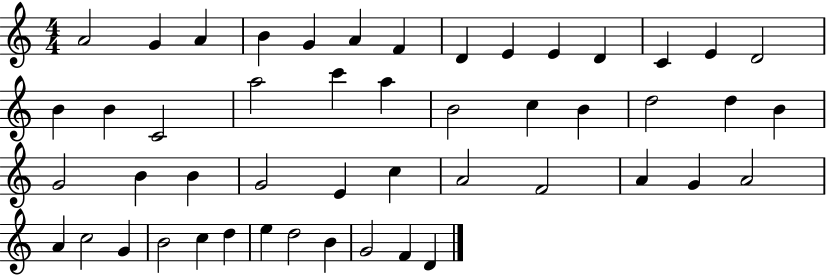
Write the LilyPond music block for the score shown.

{
  \clef treble
  \numericTimeSignature
  \time 4/4
  \key c \major
  a'2 g'4 a'4 | b'4 g'4 a'4 f'4 | d'4 e'4 e'4 d'4 | c'4 e'4 d'2 | \break b'4 b'4 c'2 | a''2 c'''4 a''4 | b'2 c''4 b'4 | d''2 d''4 b'4 | \break g'2 b'4 b'4 | g'2 e'4 c''4 | a'2 f'2 | a'4 g'4 a'2 | \break a'4 c''2 g'4 | b'2 c''4 d''4 | e''4 d''2 b'4 | g'2 f'4 d'4 | \break \bar "|."
}